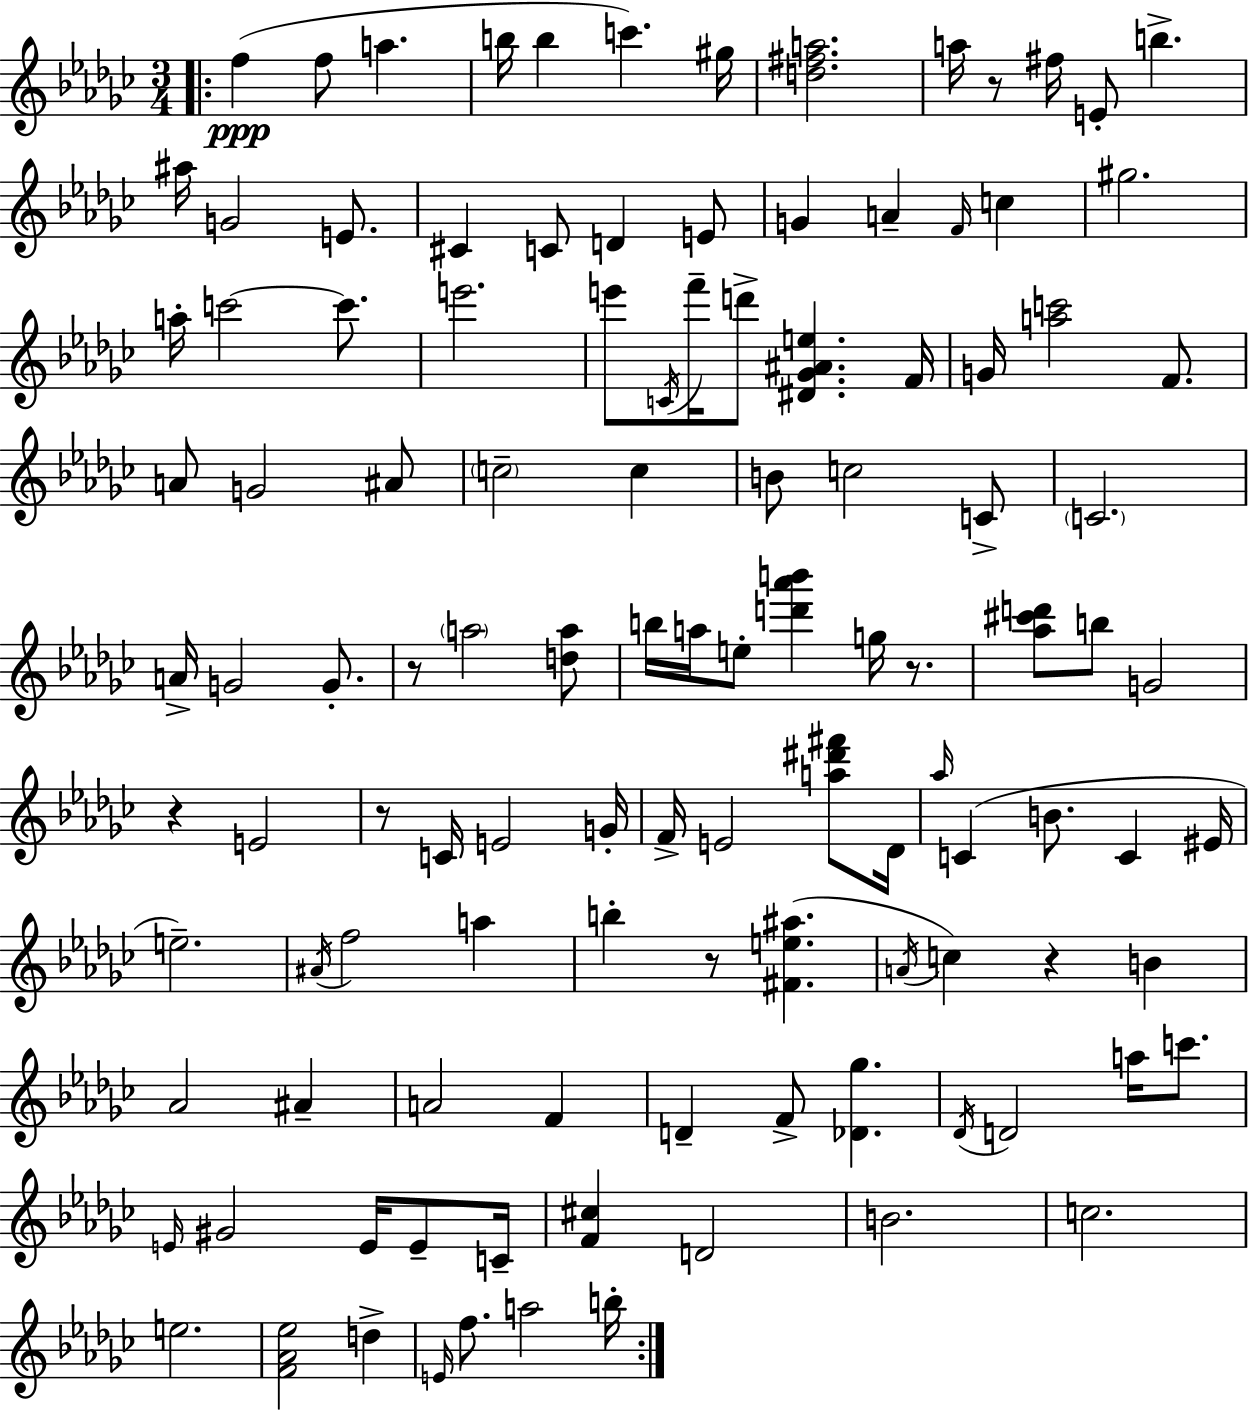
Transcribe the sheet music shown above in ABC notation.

X:1
T:
M:3/4
L:1/8
K:Ebm
|: (!ppp!f2 f =a3 | =b/2 =b2 =c'3) ^g/2 | [=d^f=a]6 | =a/2 z ^f/2 .=E !accent!=b3 |
^a/2 =G4 =E3/2 | ^C2 =C =D2 =E | =G2 !tenuto!=A2 {F/2} =c2 | ^g6 |
.=a/2 =c'4- =c'3/2 | =e'6 | =e' {/=C/2} !tenuto!f'/2 !accent!=d' [^DG^A=e]3 F/2 | =G/2 [=a=c']4 F3/2 |
=A =G4 ^A | !tenuto!=c4 =c2 | =B =c4 !accent!=C | =C6 |
!accent!=A/2 =G4 .=G3/2 | z =a4 [=d=a] | =b/2 =a/2 .=e [=d'_a'=b']2 =g/2 z3/2 | [a^c'=d'] =b =G4 |
z2 =E4 | z =C/2 =E4 .=G/2 | !accent!F/2 =E4 [=a^d'^f'] _D/2 | {a/2} (=C2 =B3/2 =C2 ^E/2 |
!tenuto!=e6) | {/^A/2} f4 =a2 | .=b2 z ([^F=e^a]3 | {/=A/2} =c2) z2 =B2 |
A4 !tenuto!^A2 | =A4 F2 | !tenuto!=D2 !accent!F [_Dg]3 | {/D/2} =D4 =a/2 =c'3/2 |
{=E/2} ^G4 =E/2 !tenuto!=E !tenuto!=C/2 | [F^c]2 =D4 | =B6 | =c6 |
=e6 | [FAe]4 !accent!=d2 | {=E/2} f3/2 =a4 .=b/2 :|